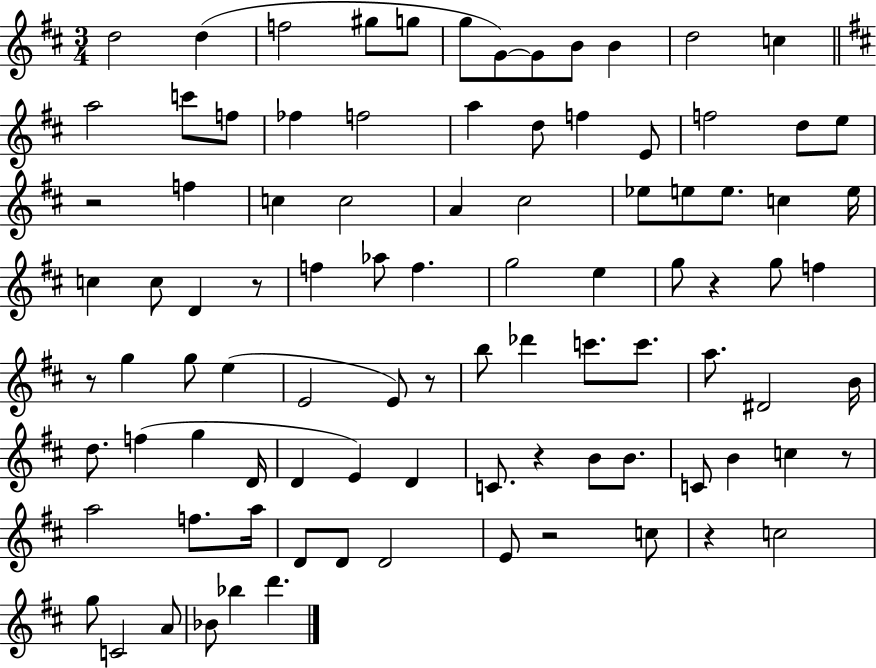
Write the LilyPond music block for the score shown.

{
  \clef treble
  \numericTimeSignature
  \time 3/4
  \key d \major
  d''2 d''4( | f''2 gis''8 g''8 | g''8 g'8~) g'8 b'8 b'4 | d''2 c''4 | \break \bar "||" \break \key d \major a''2 c'''8 f''8 | fes''4 f''2 | a''4 d''8 f''4 e'8 | f''2 d''8 e''8 | \break r2 f''4 | c''4 c''2 | a'4 cis''2 | ees''8 e''8 e''8. c''4 e''16 | \break c''4 c''8 d'4 r8 | f''4 aes''8 f''4. | g''2 e''4 | g''8 r4 g''8 f''4 | \break r8 g''4 g''8 e''4( | e'2 e'8) r8 | b''8 des'''4 c'''8. c'''8. | a''8. dis'2 b'16 | \break d''8. f''4( g''4 d'16 | d'4 e'4) d'4 | c'8. r4 b'8 b'8. | c'8 b'4 c''4 r8 | \break a''2 f''8. a''16 | d'8 d'8 d'2 | e'8 r2 c''8 | r4 c''2 | \break g''8 c'2 a'8 | bes'8 bes''4 d'''4. | \bar "|."
}